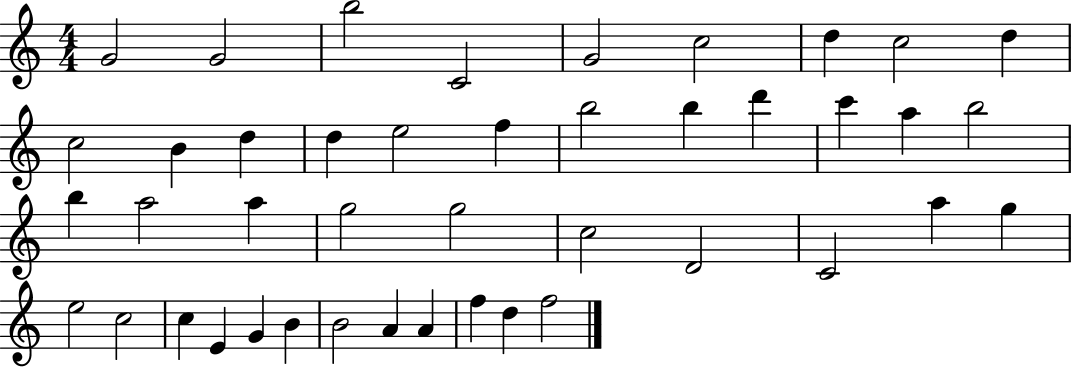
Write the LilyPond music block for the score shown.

{
  \clef treble
  \numericTimeSignature
  \time 4/4
  \key c \major
  g'2 g'2 | b''2 c'2 | g'2 c''2 | d''4 c''2 d''4 | \break c''2 b'4 d''4 | d''4 e''2 f''4 | b''2 b''4 d'''4 | c'''4 a''4 b''2 | \break b''4 a''2 a''4 | g''2 g''2 | c''2 d'2 | c'2 a''4 g''4 | \break e''2 c''2 | c''4 e'4 g'4 b'4 | b'2 a'4 a'4 | f''4 d''4 f''2 | \break \bar "|."
}